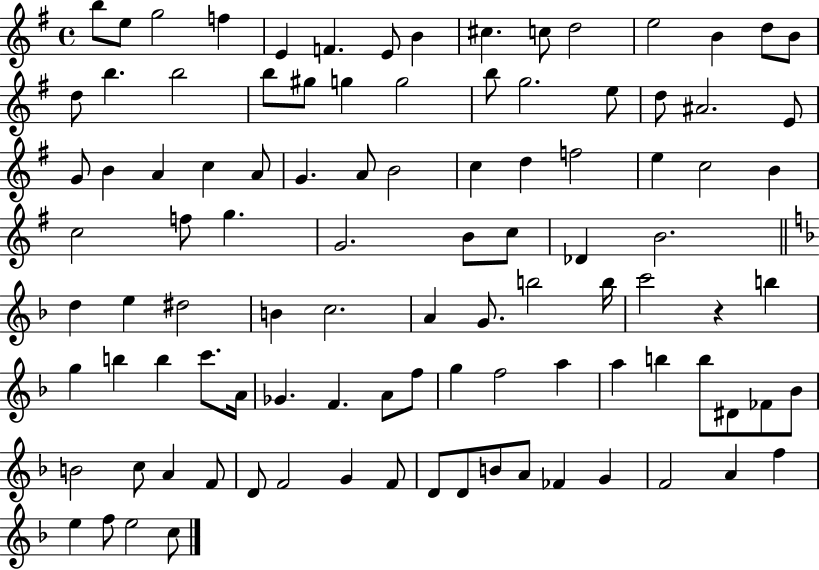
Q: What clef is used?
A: treble